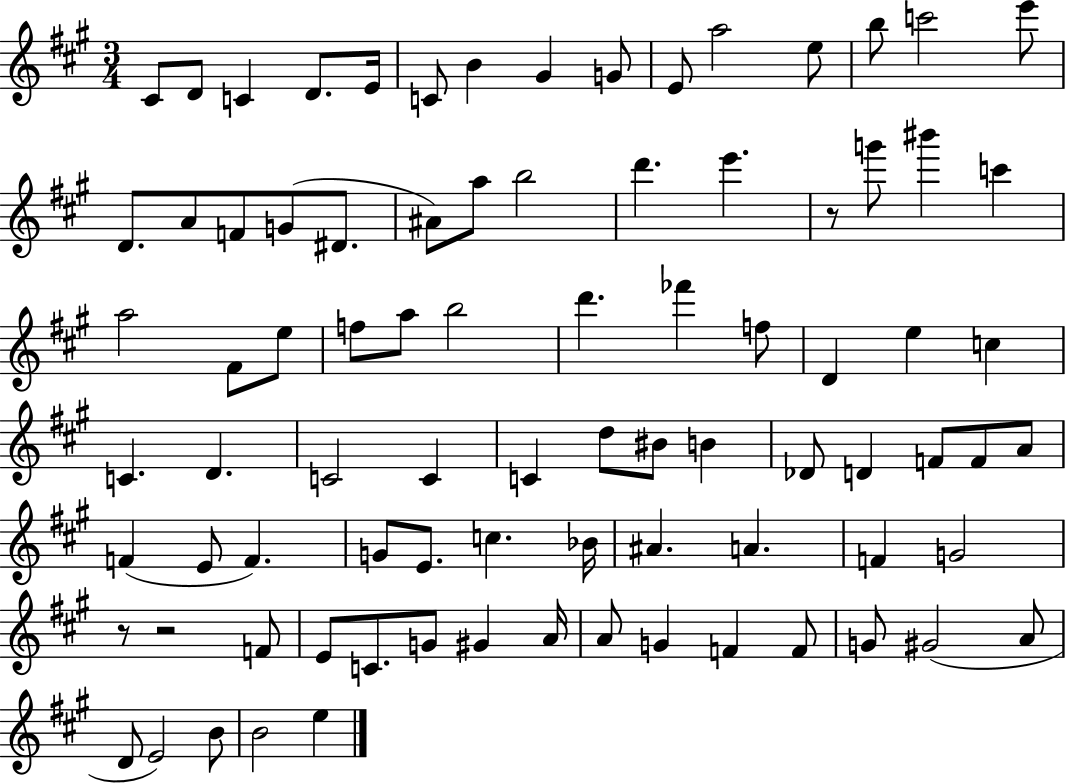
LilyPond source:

{
  \clef treble
  \numericTimeSignature
  \time 3/4
  \key a \major
  cis'8 d'8 c'4 d'8. e'16 | c'8 b'4 gis'4 g'8 | e'8 a''2 e''8 | b''8 c'''2 e'''8 | \break d'8. a'8 f'8 g'8( dis'8. | ais'8) a''8 b''2 | d'''4. e'''4. | r8 g'''8 bis'''4 c'''4 | \break a''2 fis'8 e''8 | f''8 a''8 b''2 | d'''4. fes'''4 f''8 | d'4 e''4 c''4 | \break c'4. d'4. | c'2 c'4 | c'4 d''8 bis'8 b'4 | des'8 d'4 f'8 f'8 a'8 | \break f'4( e'8 f'4.) | g'8 e'8. c''4. bes'16 | ais'4. a'4. | f'4 g'2 | \break r8 r2 f'8 | e'8 c'8. g'8 gis'4 a'16 | a'8 g'4 f'4 f'8 | g'8 gis'2( a'8 | \break d'8 e'2) b'8 | b'2 e''4 | \bar "|."
}